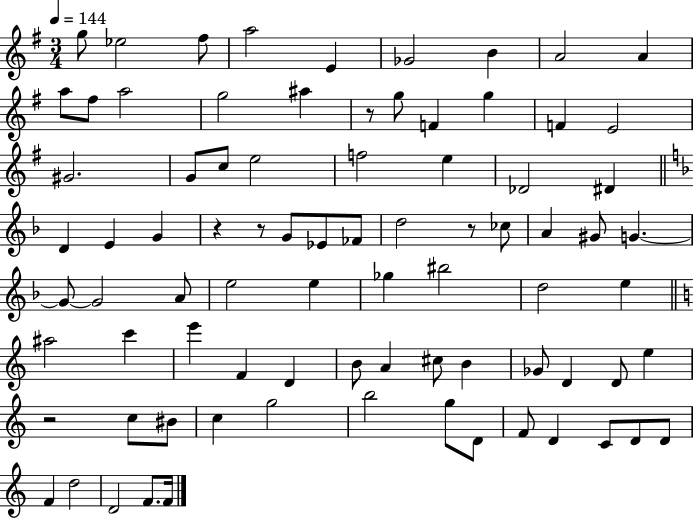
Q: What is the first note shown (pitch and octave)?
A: G5